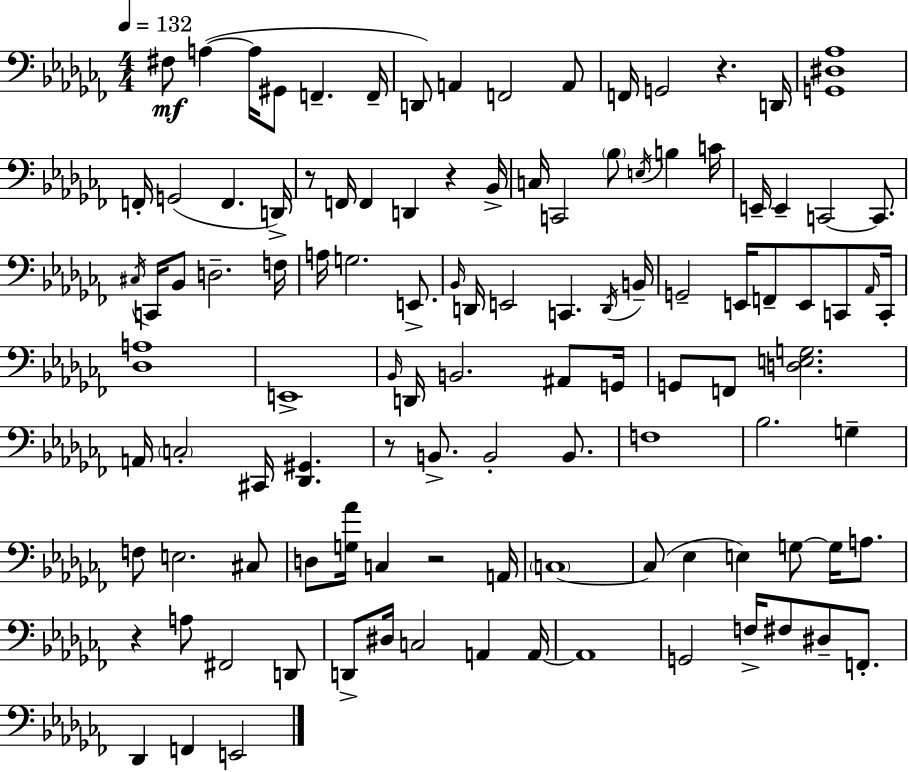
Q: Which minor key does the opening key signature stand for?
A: Ab minor